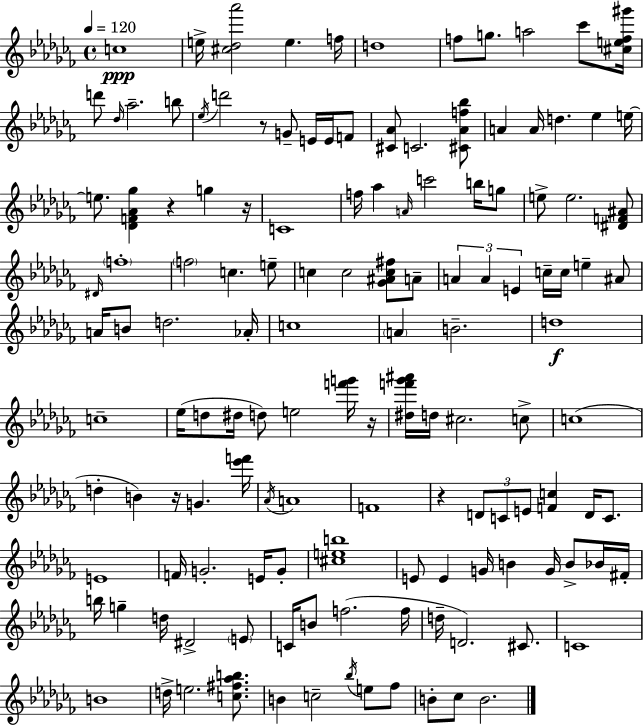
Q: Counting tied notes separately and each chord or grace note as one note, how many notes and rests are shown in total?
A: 136